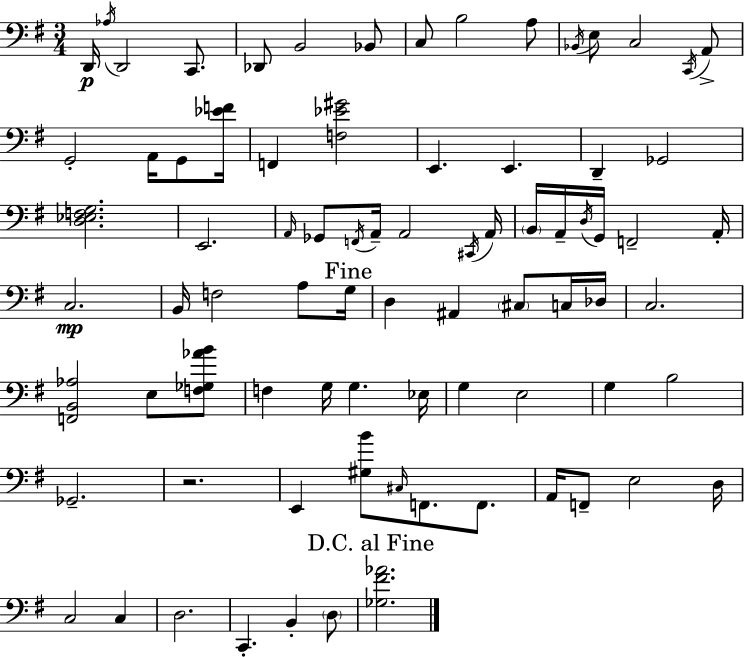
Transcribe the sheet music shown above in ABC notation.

X:1
T:
M:3/4
L:1/8
K:G clef=bass
!p!D,,/2 {/_A,/2} D,,4 C,,3/2 | _D,, B,,4 _B,, | C, B,4 A, | {/_B,,/2} E, C,4 {/C,,/2} !accent!A,, |
.G,,4 A,,/2 G,, [_E=F]/2 | =F,,2 [=F,_E^G]4 | E,,3 E,,3 | !tenuto!D,,2 _G,,4 |
[D,_E,=F,G,]6 | E,,6 | {A,,/2} _G,, {/=F,,/2} !tenuto!A,,/2 A,,4 {/^C,,/2} A,,/2 | B,,/2 !tenuto!A,,/2 {/D,/2} G,,/2 !tenuto!=F,,4 .A,,/2 |
!mp!C,6 | B,,/2 =F,4 A, G,/2 "^Fine"| D,2 ^A,,2 ^C, =C,/2 _D,/2 | C,6 |
[=F,,B,,_A,]4 E, [=F,_G,_AB] | =F,2 G,/2 G,3 _E,/2 | G,2 E,4 | G,2 B,4 |
!tenuto!_G,,6 | z6 | E,,2 [^G,B] {^C,/2} =F,,3/2 =F,,3/2 | A,,/2 !tenuto!=F,, E,4 D,/2 |
C,4 C,2 | D,6 | .C,,3 .B,,2 D, | [_G,F_A]6 "^D.C. al Fine"|]